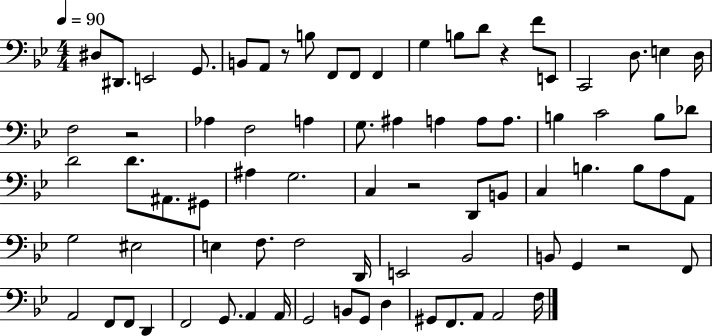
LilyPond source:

{
  \clef bass
  \numericTimeSignature
  \time 4/4
  \key bes \major
  \tempo 4 = 90
  dis8 dis,8. e,2 g,8. | b,8 a,8 r8 b8 f,8 f,8 f,4 | g4 b8 d'8 r4 f'8 e,8 | c,2 d8. e4 d16 | \break f2 r2 | aes4 f2 a4 | g8. ais4 a4 a8 a8. | b4 c'2 b8 des'8 | \break d'2 d'8. ais,8. gis,8 | ais4 g2. | c4 r2 d,8 b,8 | c4 b4. b8 a8 a,8 | \break g2 eis2 | e4 f8. f2 d,16 | e,2 bes,2 | b,8 g,4 r2 f,8 | \break a,2 f,8 f,8 d,4 | f,2 g,8. a,4 a,16 | g,2 b,8 g,8 d4 | gis,8 f,8. a,8 a,2 f16 | \break \bar "|."
}